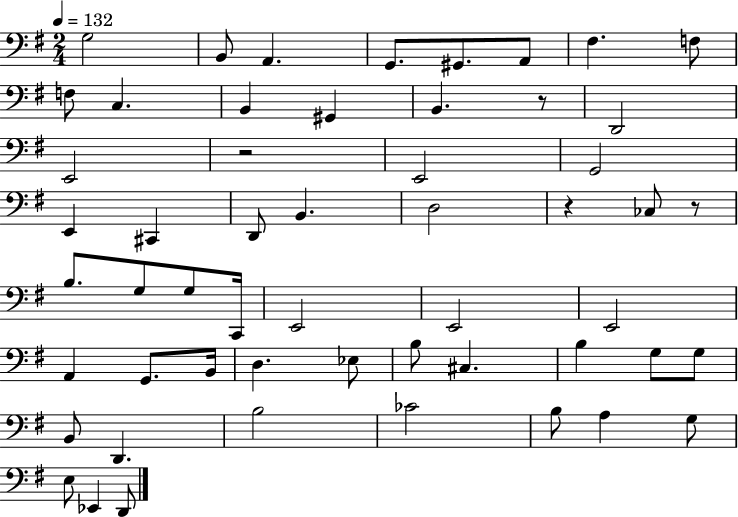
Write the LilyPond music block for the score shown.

{
  \clef bass
  \numericTimeSignature
  \time 2/4
  \key g \major
  \tempo 4 = 132
  g2 | b,8 a,4. | g,8. gis,8. a,8 | fis4. f8 | \break f8 c4. | b,4 gis,4 | b,4. r8 | d,2 | \break e,2 | r2 | e,2 | g,2 | \break e,4 cis,4 | d,8 b,4. | d2 | r4 ces8 r8 | \break b8. g8 g8 c,16 | e,2 | e,2 | e,2 | \break a,4 g,8. b,16 | d4. ees8 | b8 cis4. | b4 g8 g8 | \break b,8 d,4. | b2 | ces'2 | b8 a4 g8 | \break e8 ees,4 d,8 | \bar "|."
}